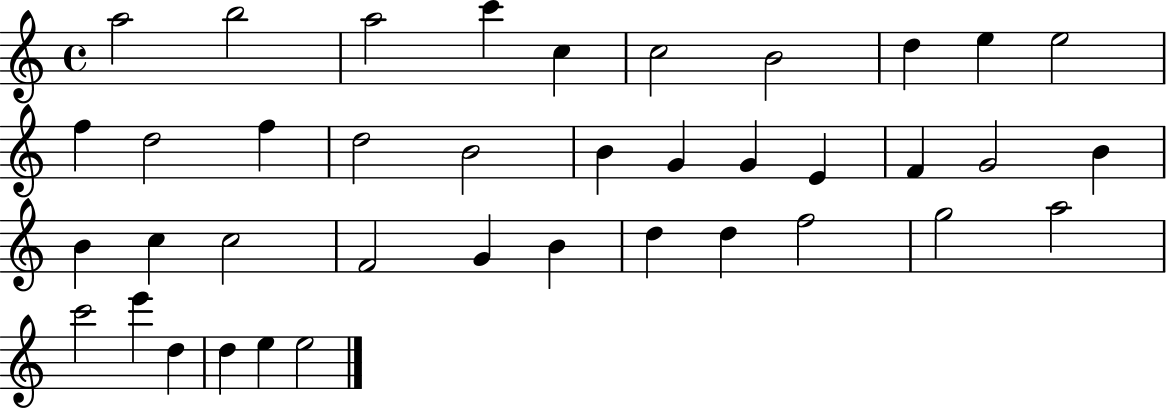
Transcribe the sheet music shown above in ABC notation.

X:1
T:
M:C
L:1/8
K:C
a4 b4 | a4 c'2 c2 | c4 B4 | d2 e2 e4 |
f2 d4 f2 | d4 B4 | B2 G2 G2 E2 | F2 G4 B2 |
B2 c2 c4 | F4 G2 B2 | d2 d2 f4 | g4 a4 |
c'4 e'2 d2 | d2 e2 e4 |]